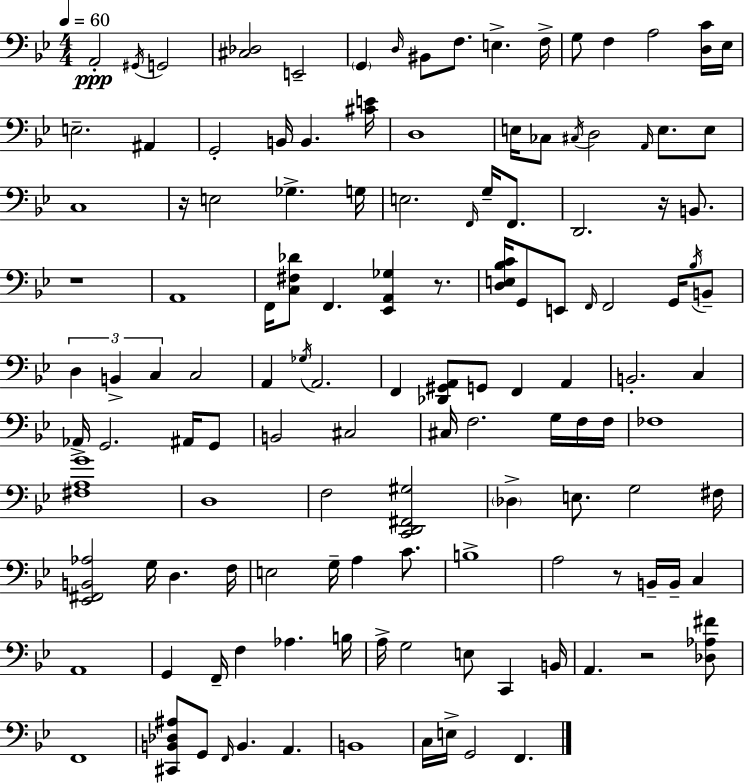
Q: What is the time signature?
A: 4/4